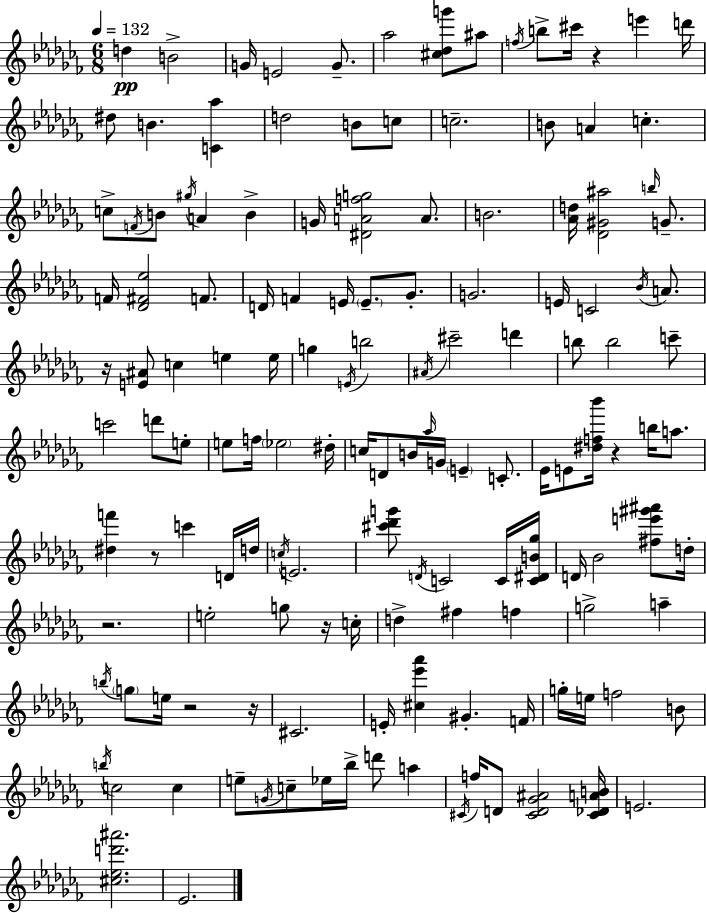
{
  \clef treble
  \numericTimeSignature
  \time 6/8
  \key aes \minor
  \tempo 4 = 132
  d''4\pp b'2-> | g'16 e'2 g'8.-- | aes''2 <cis'' des'' g'''>8 ais''8 | \acciaccatura { f''16 } b''8-> cis'''16 r4 e'''4 d'''16 | \break dis''8 b'4. <c' aes''>4 | d''2 b'8 c''8 | c''2.-- | b'8 a'4 c''4.-. | \break c''8-> \acciaccatura { f'16 } b'8 \acciaccatura { gis''16 } a'4 b'4-> | g'16 <dis' a' f'' g''>2 a'8. | b'2. | <aes' d''>16 <des' gis' ais''>2 \grace { b''16 } g'8.-- | \break f'16 <des' fis' ees''>2 f'8. | d'16 f'4 e'16 \parenthesize e'8.-- ges'8.-. | g'2. | e'16 c'2 \acciaccatura { bes'16 } a'8. | \break r16 <e' ais'>8 c''4 e''4 e''16 | g''4 \acciaccatura { e'16 } b''2 | \acciaccatura { ais'16 } cis'''2-- d'''4 | b''8 b''2 c'''8-- | \break c'''2 d'''8 e''8-. | e''8 f''16 \parenthesize ees''2 dis''16-. | c''16 d'8 b'16 \grace { aes''16 } g'16 \parenthesize e'4-- c'8.-. | ees'16 e'8 <dis'' f'' bes'''>16 r4 b''16 a''8. | \break <dis'' f'''>4 r8 c'''4 d'16 d''16 | \acciaccatura { c''16 } e'2. | <cis''' des''' g'''>8 \acciaccatura { d'16 } c'2 c'16 <c' dis' b' ges''>16 | d'16 bes'2 <fis'' e''' gis''' ais'''>8 d''16-. | \break r2. | e''2-. g''8 r16 c''16-. | d''4-> fis''4 f''4 | g''2-> a''4-- | \break \acciaccatura { b''16 } \parenthesize g''8 e''16 r2 r16 | cis'2. | e'16-. <cis'' ees''' aes'''>4 gis'4.-. f'16 | g''16-. e''16 f''2 b'8 | \break \acciaccatura { b''16 } c''2 c''4 | e''8-- \acciaccatura { g'16 } c''8-- ees''16 bes''16-> d'''8 a''4 | \acciaccatura { cis'16 } f''16 d'8 <cis' d' ges' ais'>2 <cis' des' a' b'>16 | e'2. | \break <cis'' ees'' d''' ais'''>2. | ees'2. | \bar "|."
}